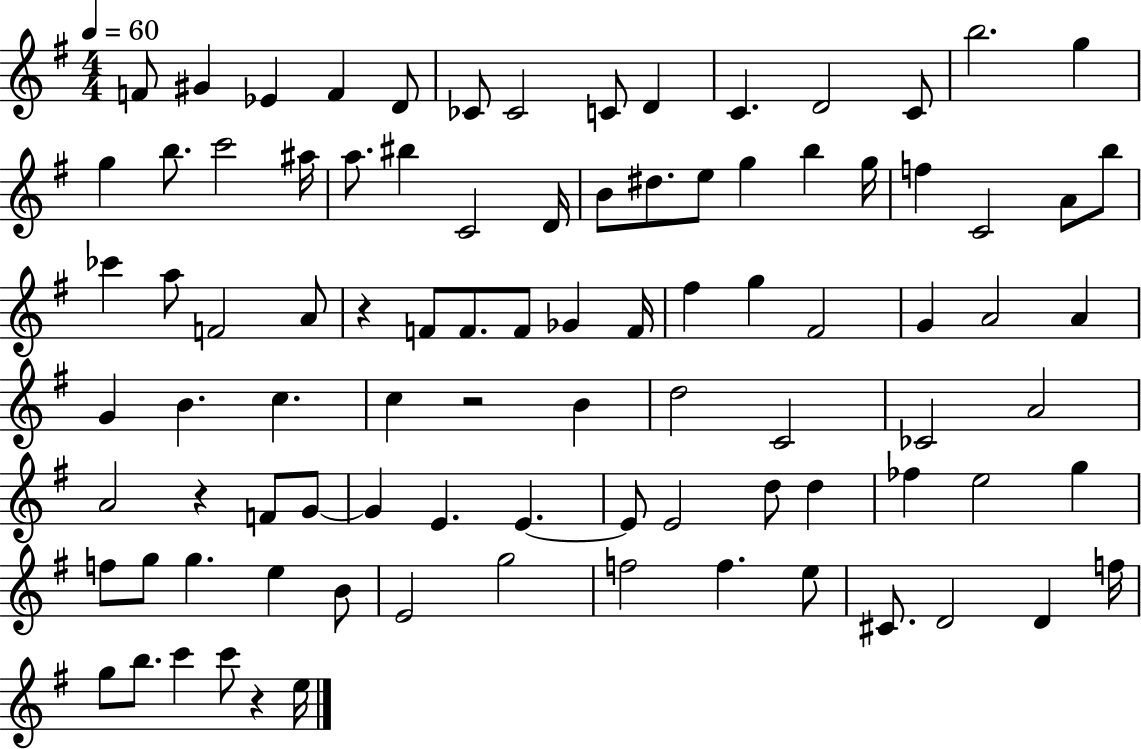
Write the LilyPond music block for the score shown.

{
  \clef treble
  \numericTimeSignature
  \time 4/4
  \key g \major
  \tempo 4 = 60
  f'8 gis'4 ees'4 f'4 d'8 | ces'8 ces'2 c'8 d'4 | c'4. d'2 c'8 | b''2. g''4 | \break g''4 b''8. c'''2 ais''16 | a''8. bis''4 c'2 d'16 | b'8 dis''8. e''8 g''4 b''4 g''16 | f''4 c'2 a'8 b''8 | \break ces'''4 a''8 f'2 a'8 | r4 f'8 f'8. f'8 ges'4 f'16 | fis''4 g''4 fis'2 | g'4 a'2 a'4 | \break g'4 b'4. c''4. | c''4 r2 b'4 | d''2 c'2 | ces'2 a'2 | \break a'2 r4 f'8 g'8~ | g'4 e'4. e'4.~ | e'8 e'2 d''8 d''4 | fes''4 e''2 g''4 | \break f''8 g''8 g''4. e''4 b'8 | e'2 g''2 | f''2 f''4. e''8 | cis'8. d'2 d'4 f''16 | \break g''8 b''8. c'''4 c'''8 r4 e''16 | \bar "|."
}